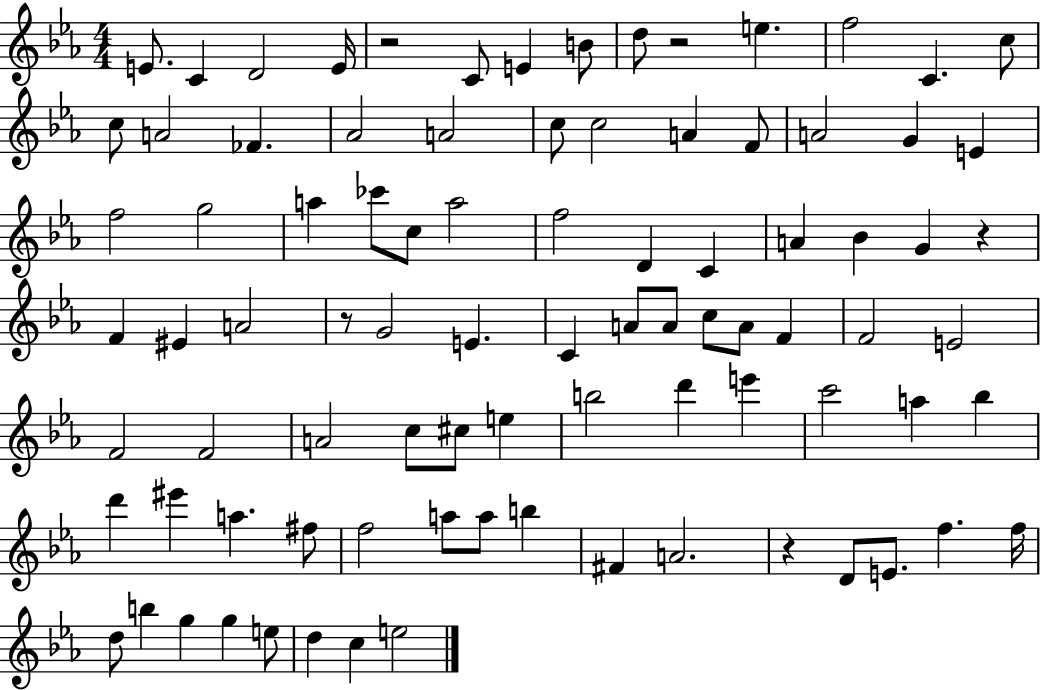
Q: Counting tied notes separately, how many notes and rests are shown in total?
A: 88